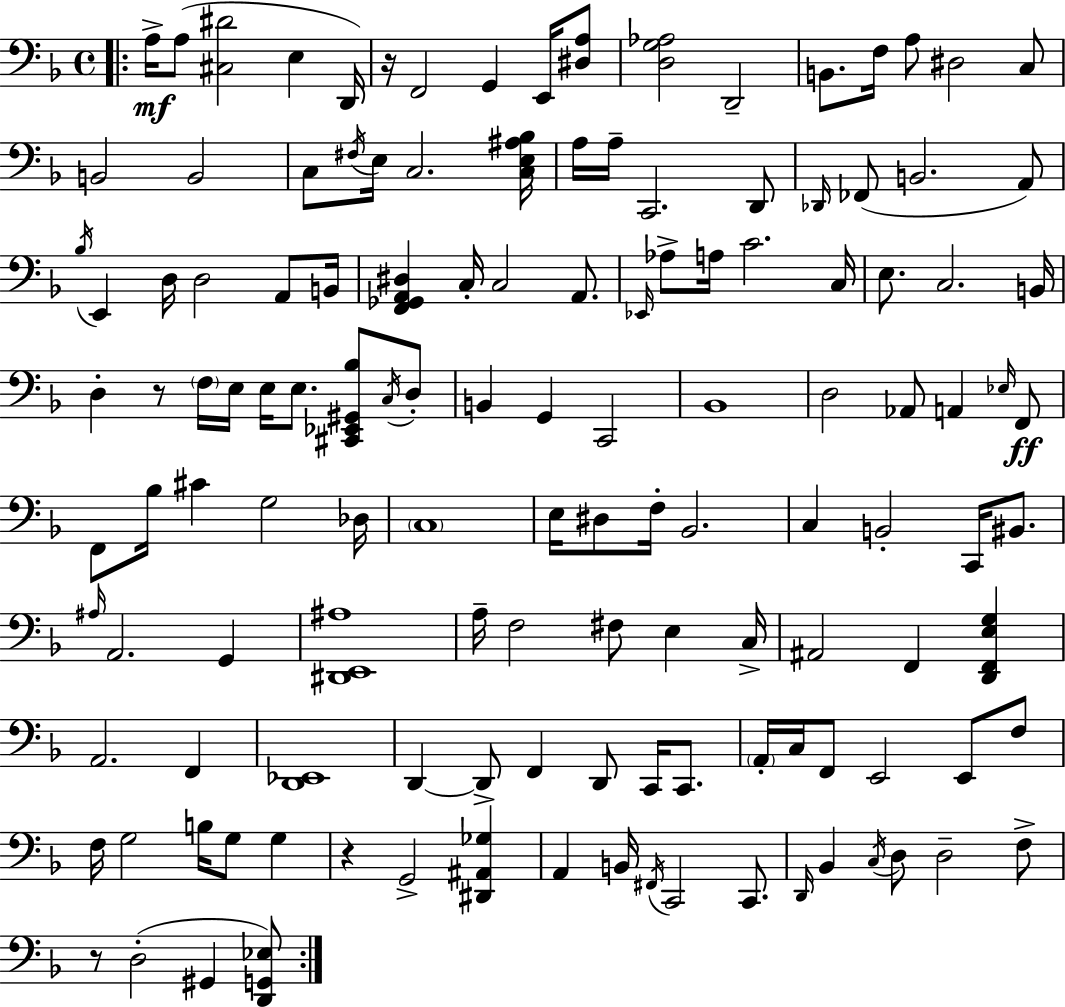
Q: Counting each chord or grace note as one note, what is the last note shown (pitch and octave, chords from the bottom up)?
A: [D2,G2,Eb3]